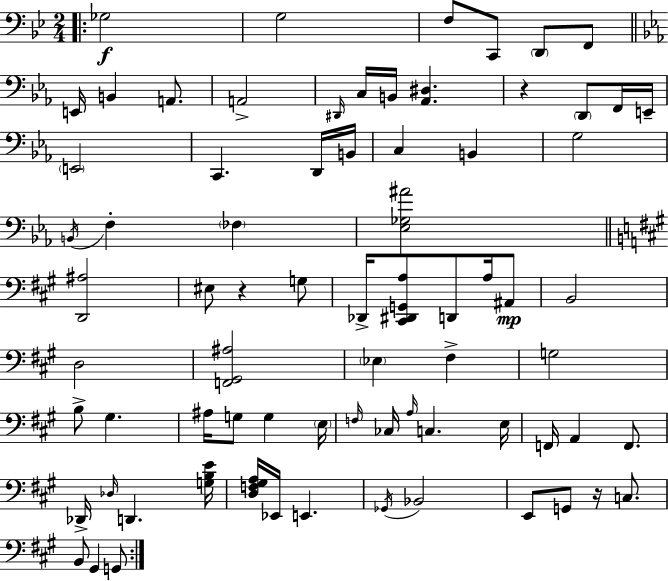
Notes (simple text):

Gb3/h G3/h F3/e C2/e D2/e F2/e E2/s B2/q A2/e. A2/h {D#2/s} C3/s B2/s [Ab2,D#3]/q. R/q D2/e F2/s E2/s E2/h C2/q. D2/s B2/s C3/q B2/q G3/h {B2/s} F3/q Fb3/q [Eb3,Gb3,A#4]/h [D2,A#3]/h E#3/e R/q G3/e Db2/s [C#2,D#2,G2,A3]/e D2/e A3/s A#2/e B2/h D3/h [F2,G#2,A#3]/h Eb3/q F#3/q G3/h B3/e G#3/q. A#3/s G3/e G3/q E3/s {F3/s} Cb3/s {A3/s} C3/q. E3/s F2/s A2/q F2/e. Db2/s {Db3/s} D2/q. [G3,B3,E4]/s [D3,F3,G#3,A3]/s Eb2/s E2/q. {Gb2/s} Bb2/h E2/e G2/e R/s C3/e. B2/e G#2/q G2/e